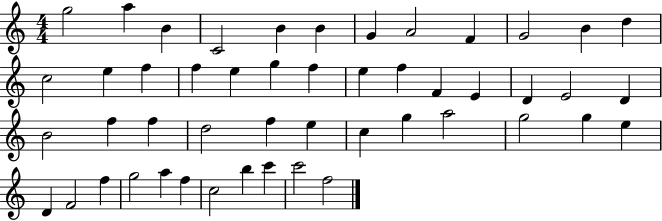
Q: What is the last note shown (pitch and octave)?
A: F5